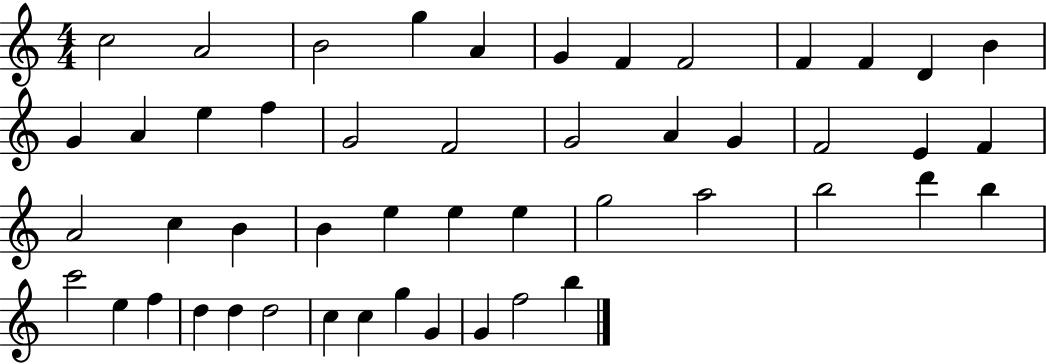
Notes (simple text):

C5/h A4/h B4/h G5/q A4/q G4/q F4/q F4/h F4/q F4/q D4/q B4/q G4/q A4/q E5/q F5/q G4/h F4/h G4/h A4/q G4/q F4/h E4/q F4/q A4/h C5/q B4/q B4/q E5/q E5/q E5/q G5/h A5/h B5/h D6/q B5/q C6/h E5/q F5/q D5/q D5/q D5/h C5/q C5/q G5/q G4/q G4/q F5/h B5/q